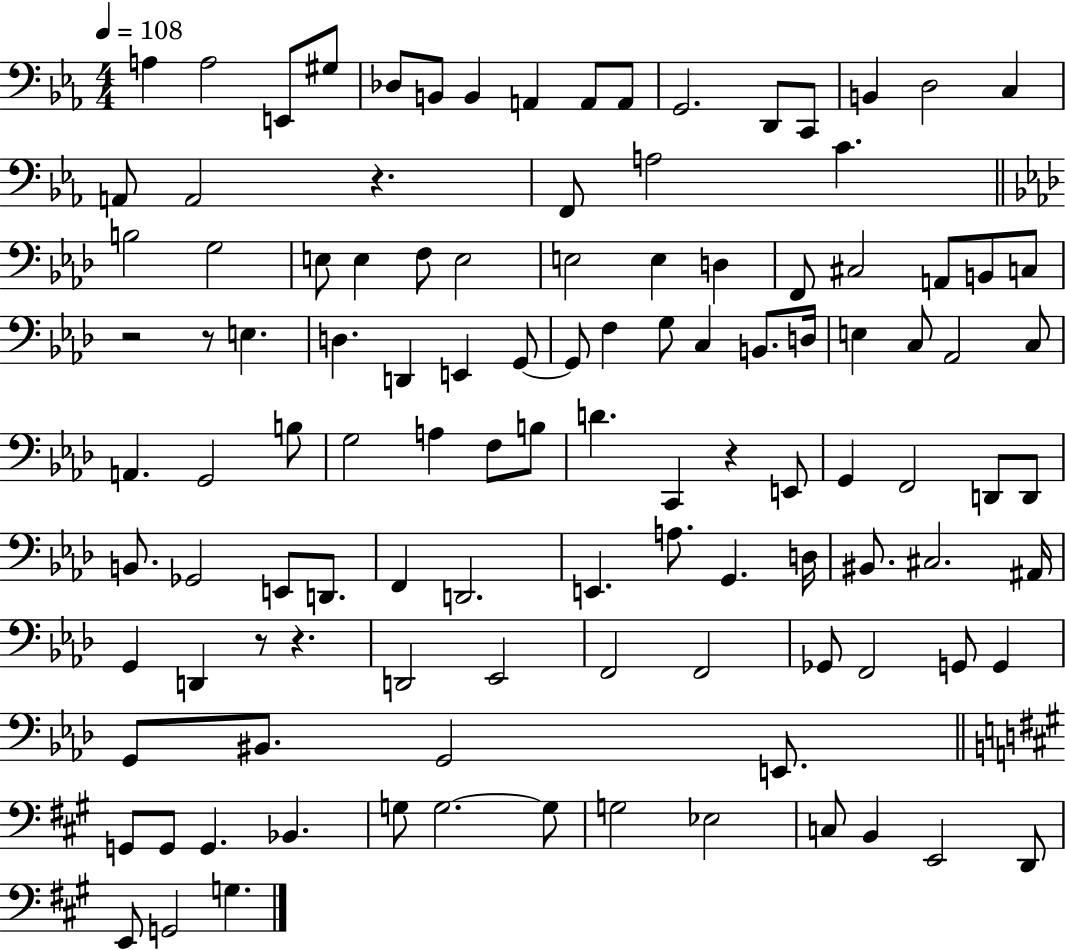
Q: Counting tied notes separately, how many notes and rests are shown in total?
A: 113